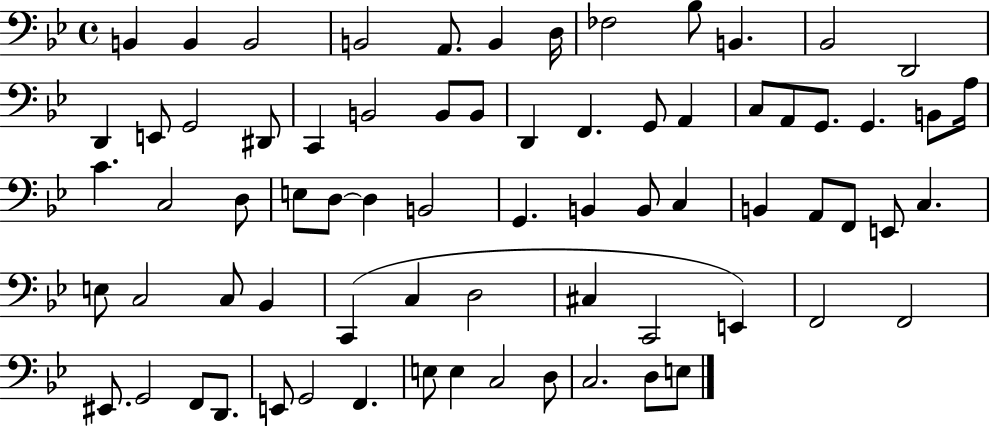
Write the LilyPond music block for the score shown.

{
  \clef bass
  \time 4/4
  \defaultTimeSignature
  \key bes \major
  b,4 b,4 b,2 | b,2 a,8. b,4 d16 | fes2 bes8 b,4. | bes,2 d,2 | \break d,4 e,8 g,2 dis,8 | c,4 b,2 b,8 b,8 | d,4 f,4. g,8 a,4 | c8 a,8 g,8. g,4. b,8 a16 | \break c'4. c2 d8 | e8 d8~ d4 b,2 | g,4. b,4 b,8 c4 | b,4 a,8 f,8 e,8 c4. | \break e8 c2 c8 bes,4 | c,4( c4 d2 | cis4 c,2 e,4) | f,2 f,2 | \break eis,8. g,2 f,8 d,8. | e,8 g,2 f,4. | e8 e4 c2 d8 | c2. d8 e8 | \break \bar "|."
}